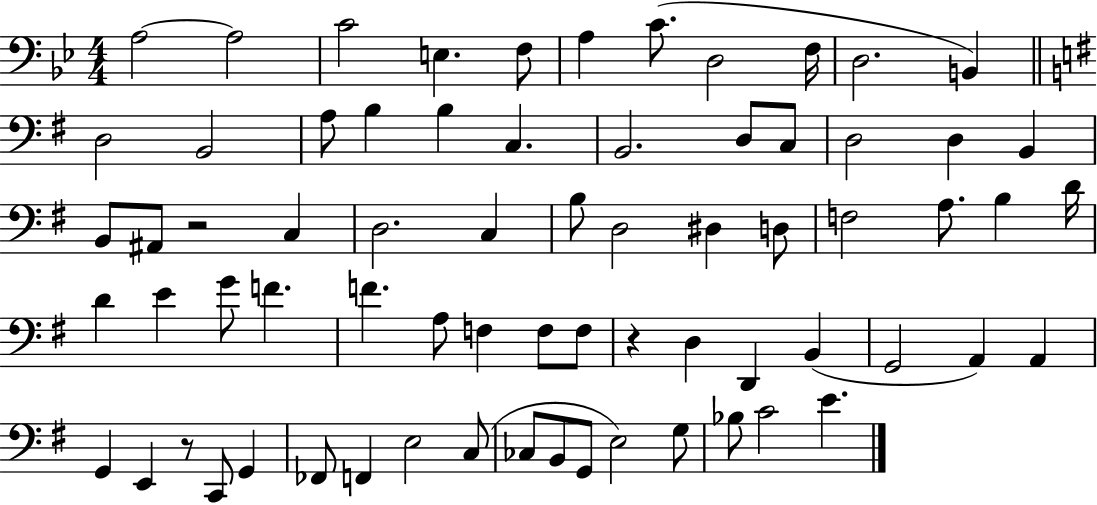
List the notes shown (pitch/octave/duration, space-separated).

A3/h A3/h C4/h E3/q. F3/e A3/q C4/e. D3/h F3/s D3/h. B2/q D3/h B2/h A3/e B3/q B3/q C3/q. B2/h. D3/e C3/e D3/h D3/q B2/q B2/e A#2/e R/h C3/q D3/h. C3/q B3/e D3/h D#3/q D3/e F3/h A3/e. B3/q D4/s D4/q E4/q G4/e F4/q. F4/q. A3/e F3/q F3/e F3/e R/q D3/q D2/q B2/q G2/h A2/q A2/q G2/q E2/q R/e C2/e G2/q Fb2/e F2/q E3/h C3/e Cb3/e B2/e G2/e E3/h G3/e Bb3/e C4/h E4/q.